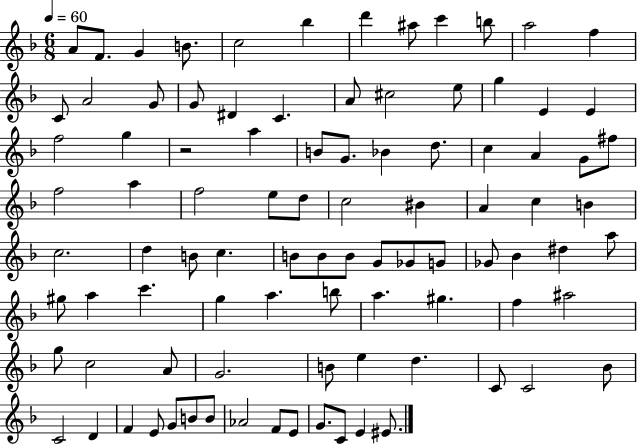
{
  \clef treble
  \numericTimeSignature
  \time 6/8
  \key f \major
  \tempo 4 = 60
  a'8 f'8. g'4 b'8. | c''2 bes''4 | d'''4 ais''8 c'''4 b''8 | a''2 f''4 | \break c'8 a'2 g'8 | g'8 dis'4 c'4. | a'8 cis''2 e''8 | g''4 e'4 e'4 | \break f''2 g''4 | r2 a''4 | b'8 g'8. bes'4 d''8. | c''4 a'4 g'8 fis''8 | \break f''2 a''4 | f''2 e''8 d''8 | c''2 bis'4 | a'4 c''4 b'4 | \break c''2. | d''4 b'8 c''4. | b'8 b'8 b'8 g'8 ges'8 g'8 | ges'8 bes'4 dis''4 a''8 | \break gis''8 a''4 c'''4. | g''4 a''4. b''8 | a''4. gis''4. | f''4 ais''2 | \break g''8 c''2 a'8 | g'2. | b'8 e''4 d''4. | c'8 c'2 bes'8 | \break c'2 d'4 | f'4 e'8 g'8 b'8 b'8 | aes'2 f'8 e'8 | g'8. c'8 e'4 eis'8. | \break \bar "|."
}